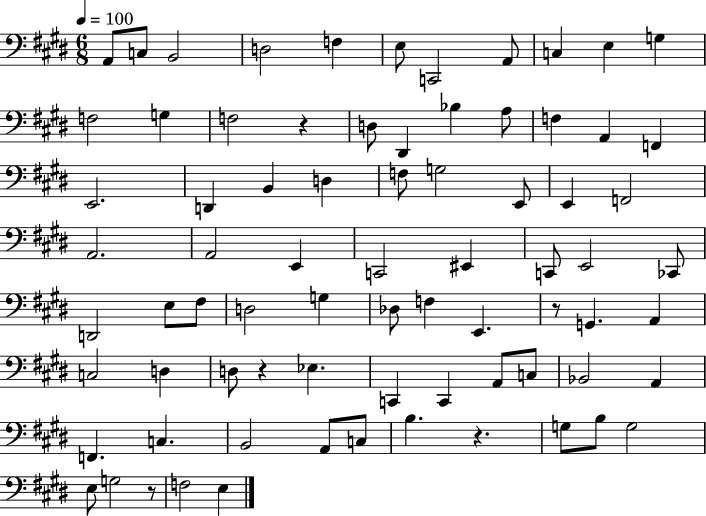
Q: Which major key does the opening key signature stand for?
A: E major